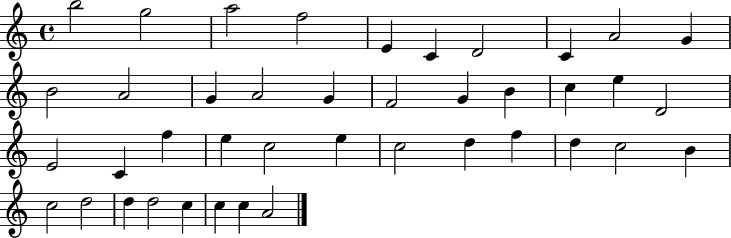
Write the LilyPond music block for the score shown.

{
  \clef treble
  \time 4/4
  \defaultTimeSignature
  \key c \major
  b''2 g''2 | a''2 f''2 | e'4 c'4 d'2 | c'4 a'2 g'4 | \break b'2 a'2 | g'4 a'2 g'4 | f'2 g'4 b'4 | c''4 e''4 d'2 | \break e'2 c'4 f''4 | e''4 c''2 e''4 | c''2 d''4 f''4 | d''4 c''2 b'4 | \break c''2 d''2 | d''4 d''2 c''4 | c''4 c''4 a'2 | \bar "|."
}